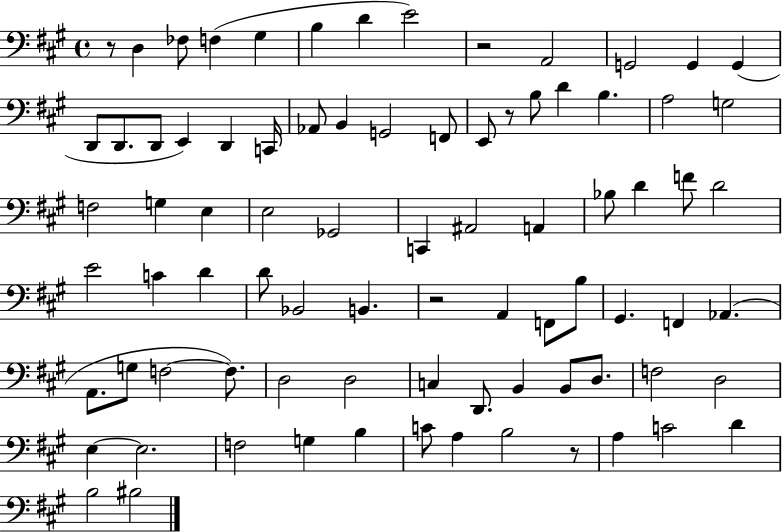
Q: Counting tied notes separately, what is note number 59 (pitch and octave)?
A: D2